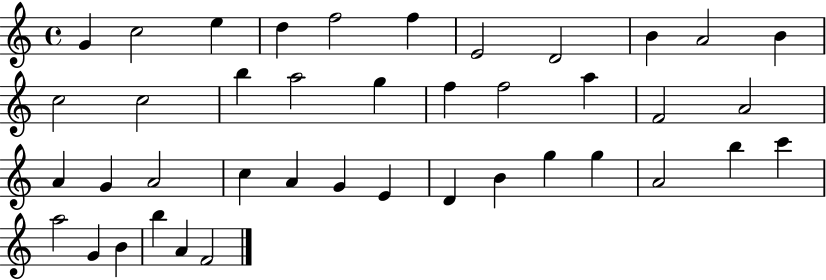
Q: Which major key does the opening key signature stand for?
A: C major